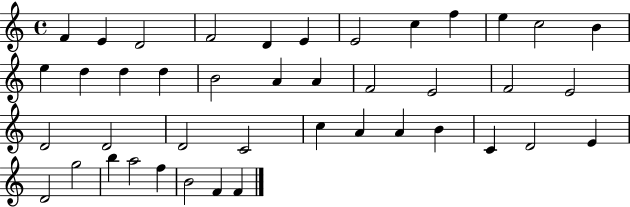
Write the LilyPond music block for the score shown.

{
  \clef treble
  \time 4/4
  \defaultTimeSignature
  \key c \major
  f'4 e'4 d'2 | f'2 d'4 e'4 | e'2 c''4 f''4 | e''4 c''2 b'4 | \break e''4 d''4 d''4 d''4 | b'2 a'4 a'4 | f'2 e'2 | f'2 e'2 | \break d'2 d'2 | d'2 c'2 | c''4 a'4 a'4 b'4 | c'4 d'2 e'4 | \break d'2 g''2 | b''4 a''2 f''4 | b'2 f'4 f'4 | \bar "|."
}